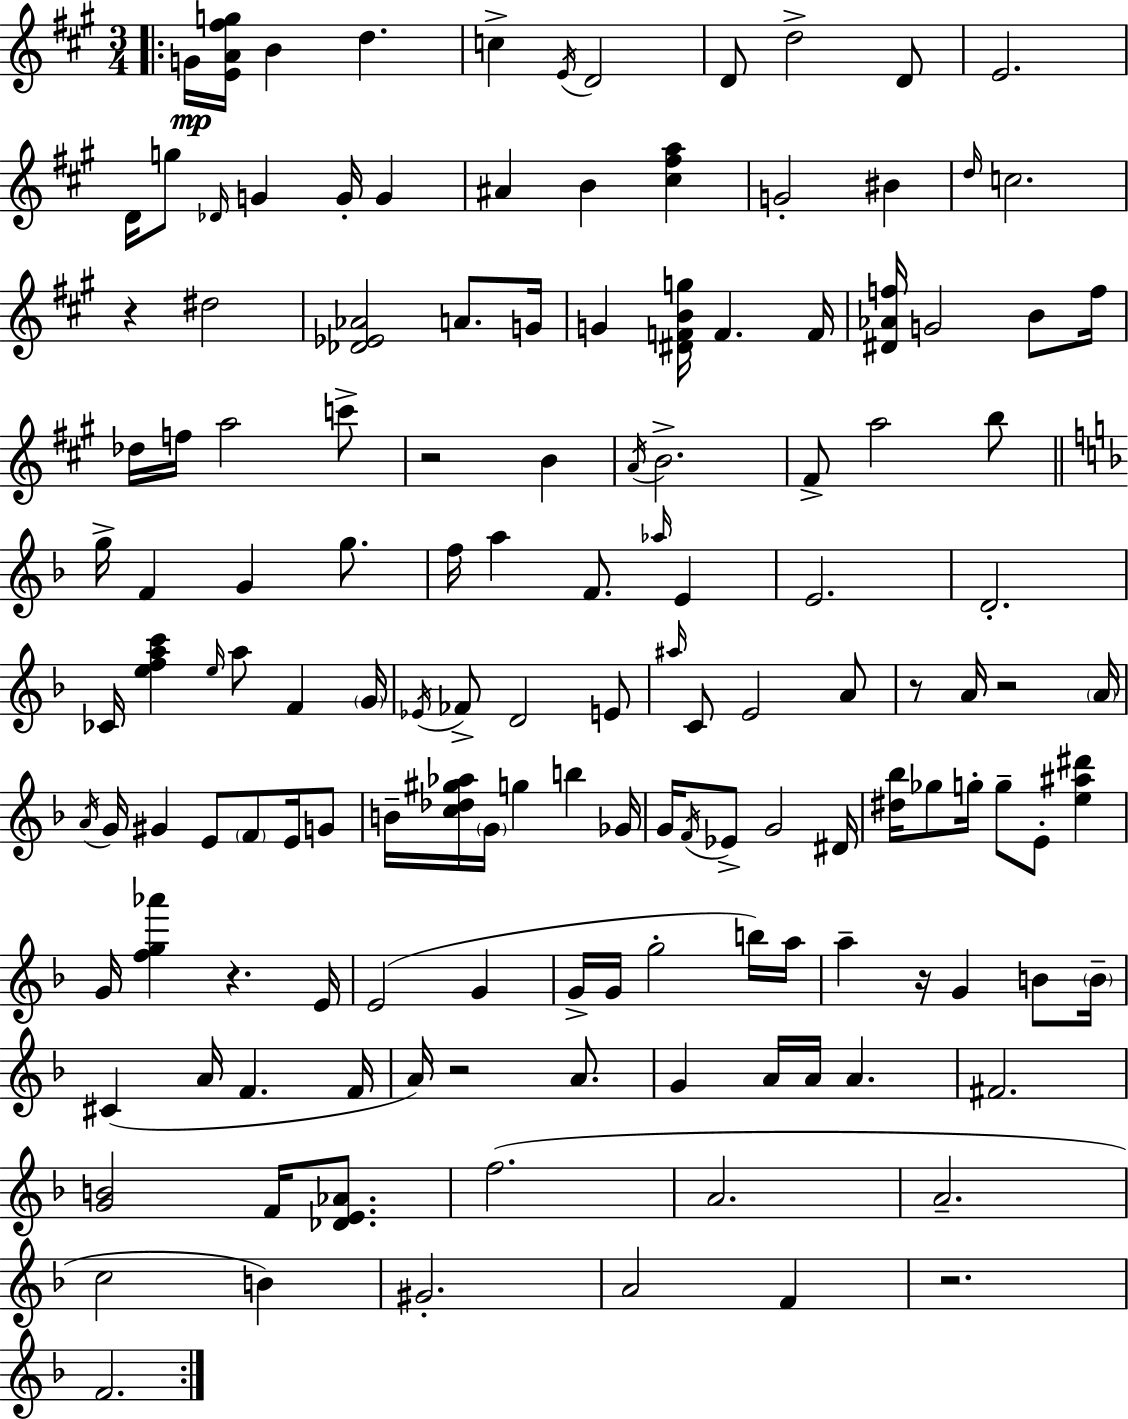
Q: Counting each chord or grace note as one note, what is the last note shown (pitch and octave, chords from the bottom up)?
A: F4